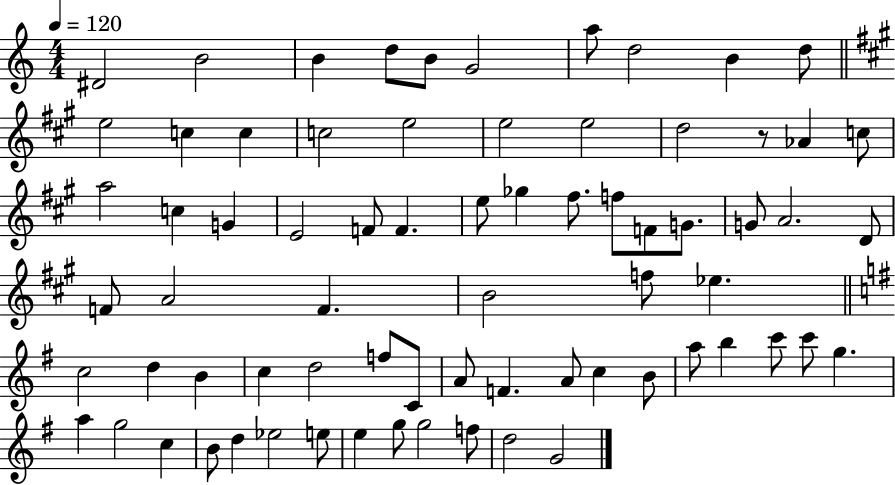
{
  \clef treble
  \numericTimeSignature
  \time 4/4
  \key c \major
  \tempo 4 = 120
  dis'2 b'2 | b'4 d''8 b'8 g'2 | a''8 d''2 b'4 d''8 | \bar "||" \break \key a \major e''2 c''4 c''4 | c''2 e''2 | e''2 e''2 | d''2 r8 aes'4 c''8 | \break a''2 c''4 g'4 | e'2 f'8 f'4. | e''8 ges''4 fis''8. f''8 f'8 g'8. | g'8 a'2. d'8 | \break f'8 a'2 f'4. | b'2 f''8 ees''4. | \bar "||" \break \key e \minor c''2 d''4 b'4 | c''4 d''2 f''8 c'8 | a'8 f'4. a'8 c''4 b'8 | a''8 b''4 c'''8 c'''8 g''4. | \break a''4 g''2 c''4 | b'8 d''4 ees''2 e''8 | e''4 g''8 g''2 f''8 | d''2 g'2 | \break \bar "|."
}